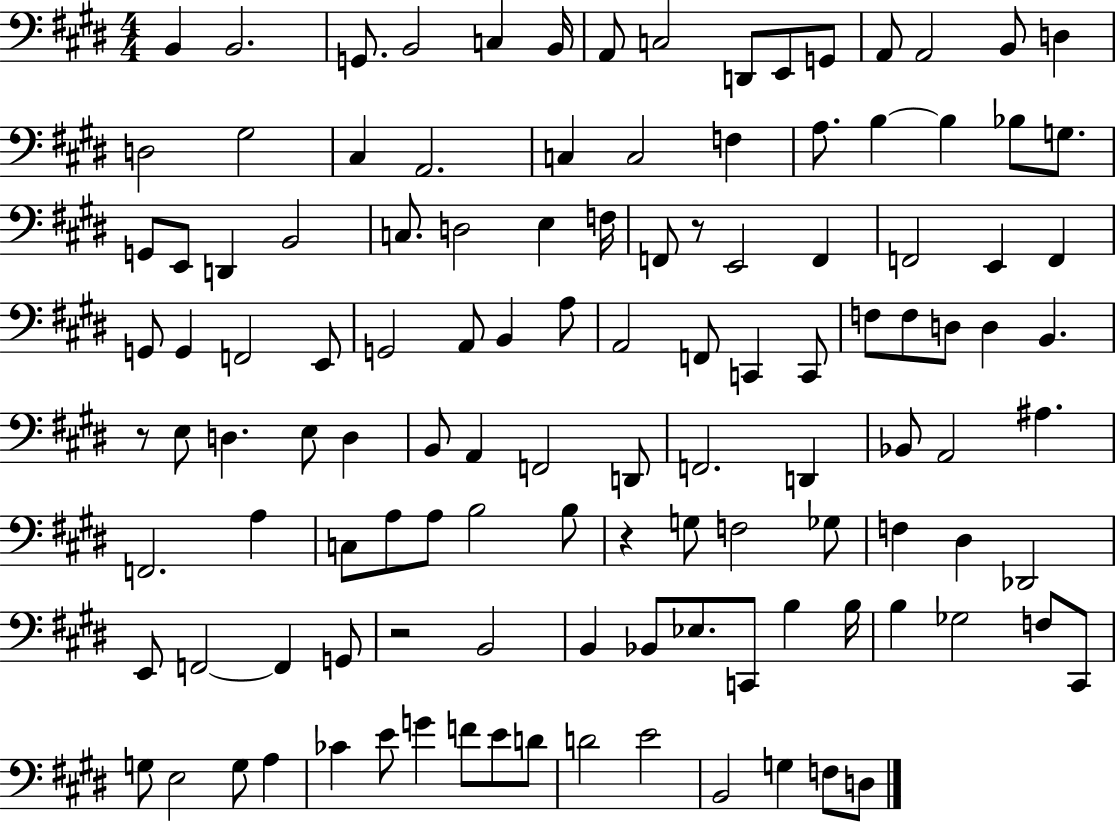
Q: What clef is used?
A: bass